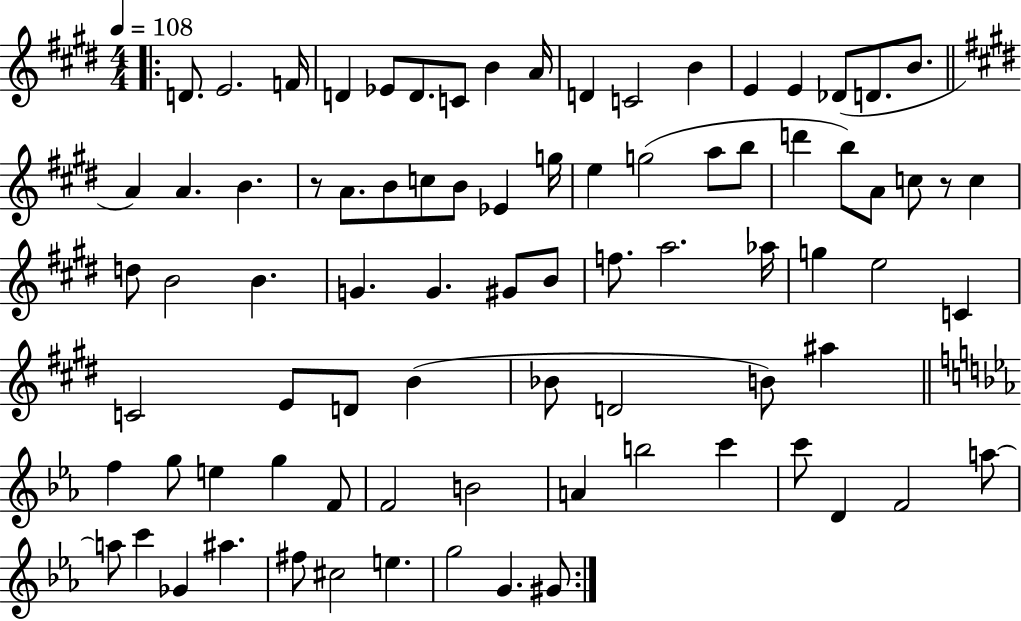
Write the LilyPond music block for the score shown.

{
  \clef treble
  \numericTimeSignature
  \time 4/4
  \key e \major
  \tempo 4 = 108
  \repeat volta 2 { \bar ".|:" d'8. e'2. f'16 | d'4 ees'8 d'8. c'8 b'4 a'16 | d'4 c'2 b'4 | e'4 e'4 des'8( d'8. b'8. | \break \bar "||" \break \key e \major a'4) a'4. b'4. | r8 a'8. b'8 c''8 b'8 ees'4 g''16 | e''4 g''2( a''8 b''8 | d'''4 b''8) a'8 c''8 r8 c''4 | \break d''8 b'2 b'4. | g'4. g'4. gis'8 b'8 | f''8. a''2. aes''16 | g''4 e''2 c'4 | \break c'2 e'8 d'8 b'4( | bes'8 d'2 b'8) ais''4 | \bar "||" \break \key ees \major f''4 g''8 e''4 g''4 f'8 | f'2 b'2 | a'4 b''2 c'''4 | c'''8 d'4 f'2 a''8~ | \break a''8 c'''4 ges'4 ais''4. | fis''8 cis''2 e''4. | g''2 g'4. gis'8 | }
}